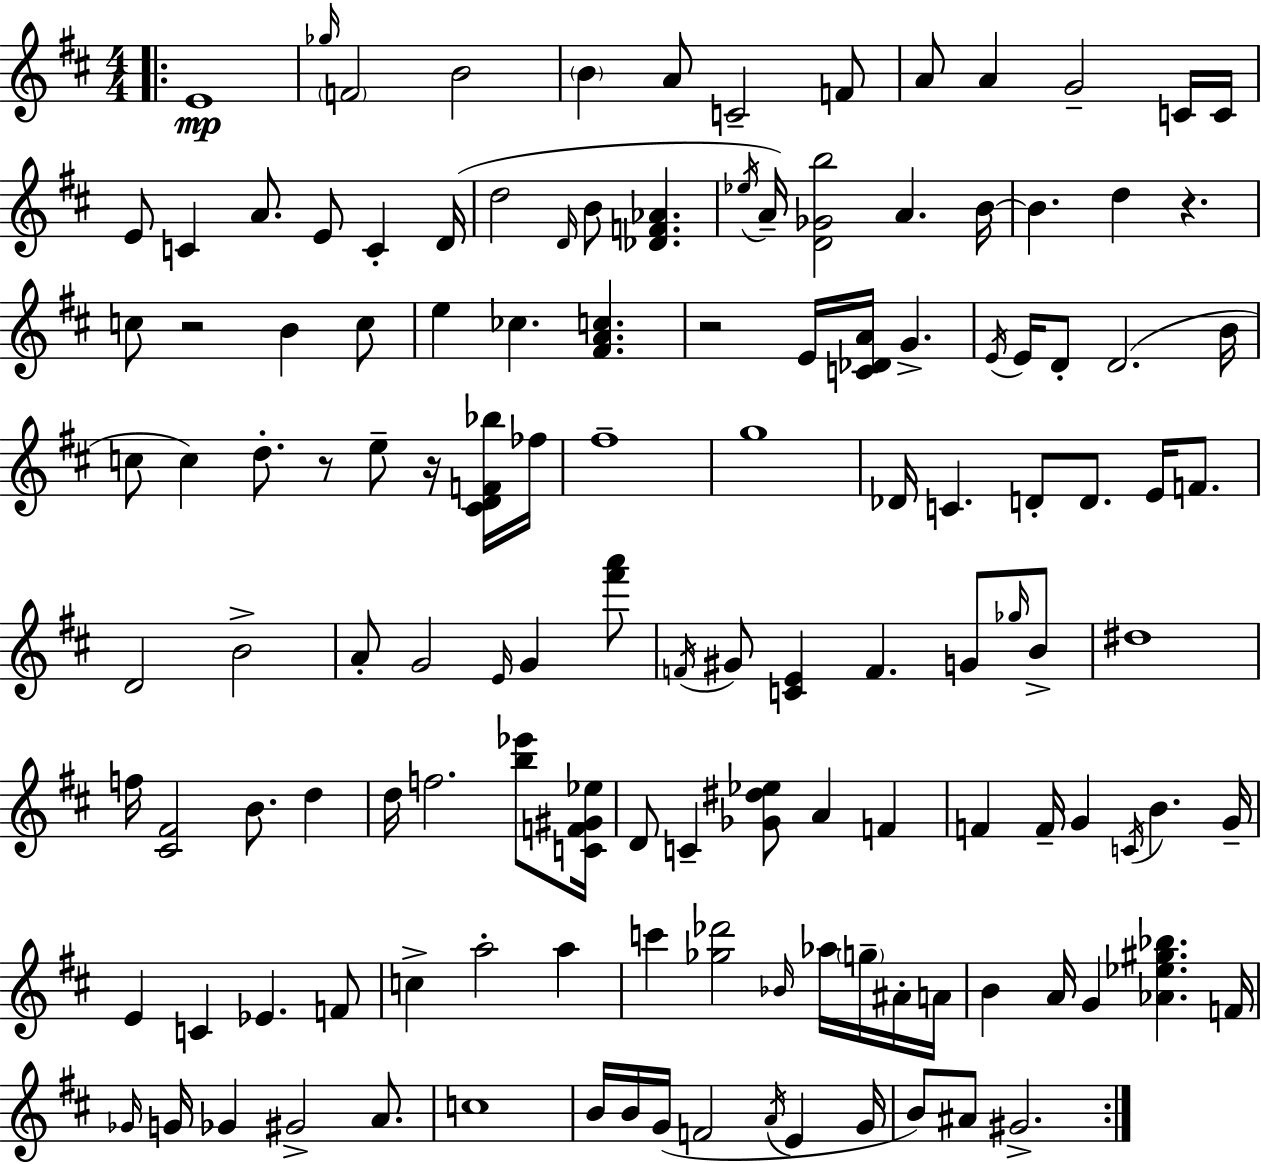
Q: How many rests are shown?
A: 5